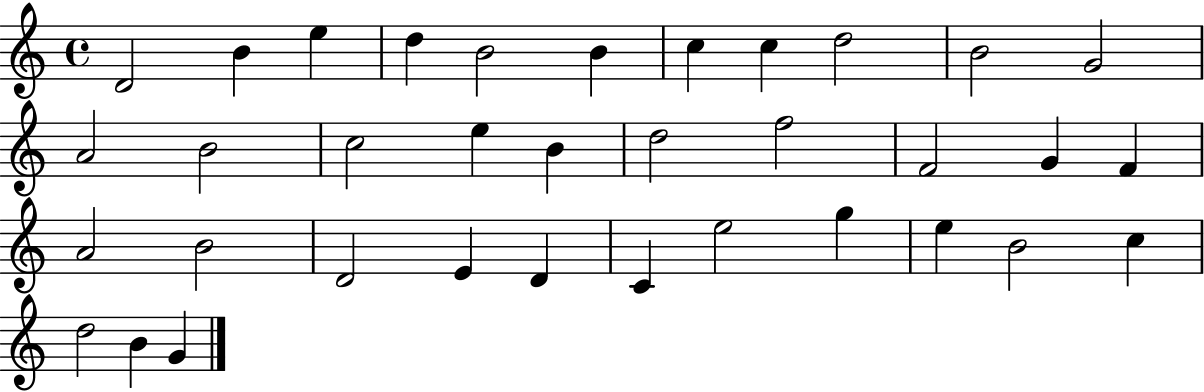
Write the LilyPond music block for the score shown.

{
  \clef treble
  \time 4/4
  \defaultTimeSignature
  \key c \major
  d'2 b'4 e''4 | d''4 b'2 b'4 | c''4 c''4 d''2 | b'2 g'2 | \break a'2 b'2 | c''2 e''4 b'4 | d''2 f''2 | f'2 g'4 f'4 | \break a'2 b'2 | d'2 e'4 d'4 | c'4 e''2 g''4 | e''4 b'2 c''4 | \break d''2 b'4 g'4 | \bar "|."
}